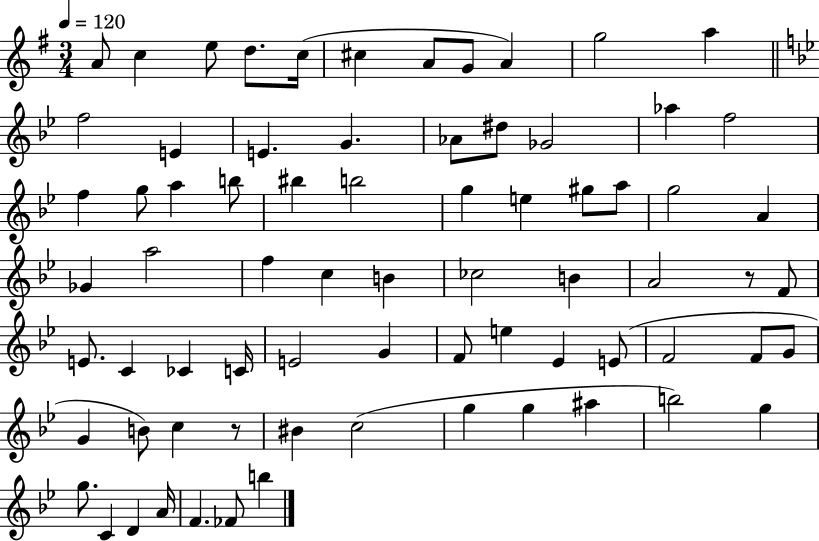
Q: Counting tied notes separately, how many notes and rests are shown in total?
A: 73